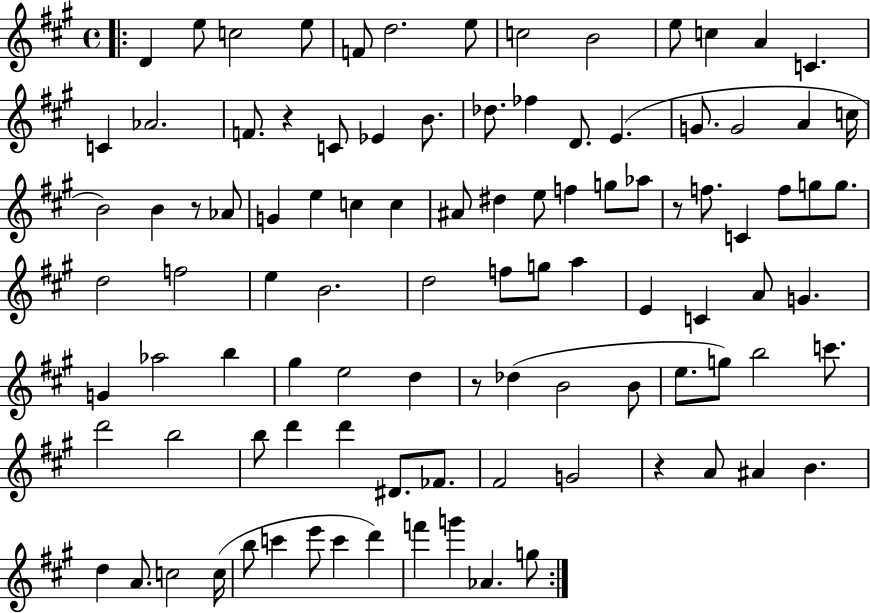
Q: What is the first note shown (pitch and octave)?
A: D4